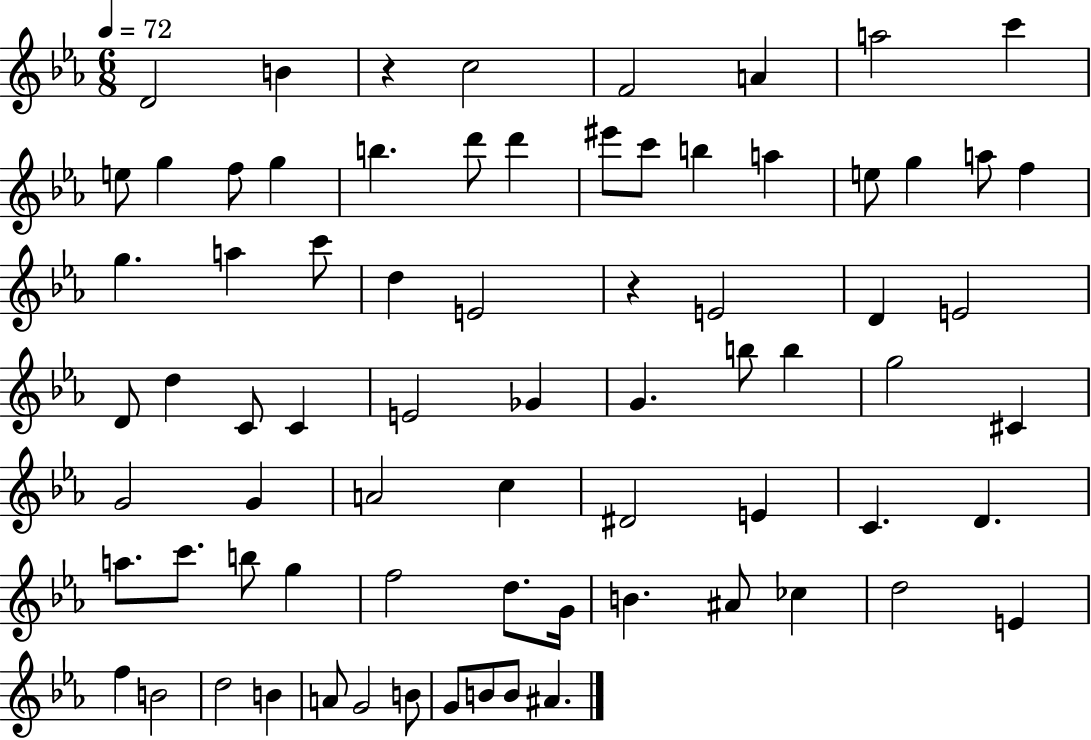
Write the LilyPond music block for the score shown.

{
  \clef treble
  \numericTimeSignature
  \time 6/8
  \key ees \major
  \tempo 4 = 72
  d'2 b'4 | r4 c''2 | f'2 a'4 | a''2 c'''4 | \break e''8 g''4 f''8 g''4 | b''4. d'''8 d'''4 | eis'''8 c'''8 b''4 a''4 | e''8 g''4 a''8 f''4 | \break g''4. a''4 c'''8 | d''4 e'2 | r4 e'2 | d'4 e'2 | \break d'8 d''4 c'8 c'4 | e'2 ges'4 | g'4. b''8 b''4 | g''2 cis'4 | \break g'2 g'4 | a'2 c''4 | dis'2 e'4 | c'4. d'4. | \break a''8. c'''8. b''8 g''4 | f''2 d''8. g'16 | b'4. ais'8 ces''4 | d''2 e'4 | \break f''4 b'2 | d''2 b'4 | a'8 g'2 b'8 | g'8 b'8 b'8 ais'4. | \break \bar "|."
}